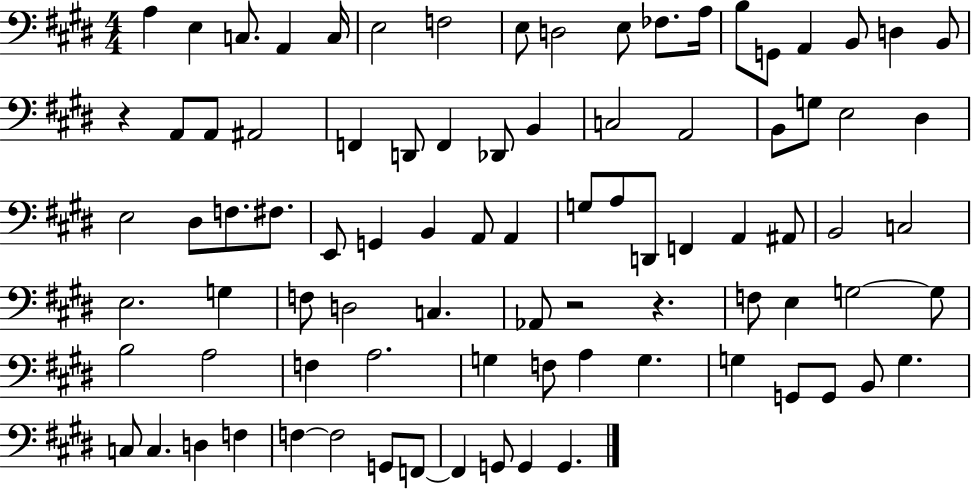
X:1
T:
M:4/4
L:1/8
K:E clef=bass
A,2 E,2 =C,3/2 A,,2 =C,/2 | E,4 =F,4 | E, =D,4 E, _F,3/2 A,/2 | B, =G,, A,,2 B,, =D,2 B,, |
z2 A,, A,, ^A,,4 | =F,,2 =D,, =F,,2 _D,, B,,2 | =C,4 A,,4 | B,, =G, E,4 D,2 |
E,4 D, =F,3/2 ^F,3/2 | E,, =G,,2 B,,2 A,, A,,2 | =G, A, =D,, =F,,2 A,,2 ^A,, | B,,4 =C,4 |
E,6 =G,2 | =F, =D,4 =C,3 | _A,, z4 z3 | =F, E,2 =G,4- =G, |
B,4 A,4 | =F,2 A,6 | =G,2 =F, A,2 =G,3 | =G,2 =G,, =G,, B,, =G,3 |
=C, =C,3 =D,2 =F,2 | =F,2- =F,4 =G,, =F,,- | =F,,2 =G,, =G,,2 =G,,3 |]